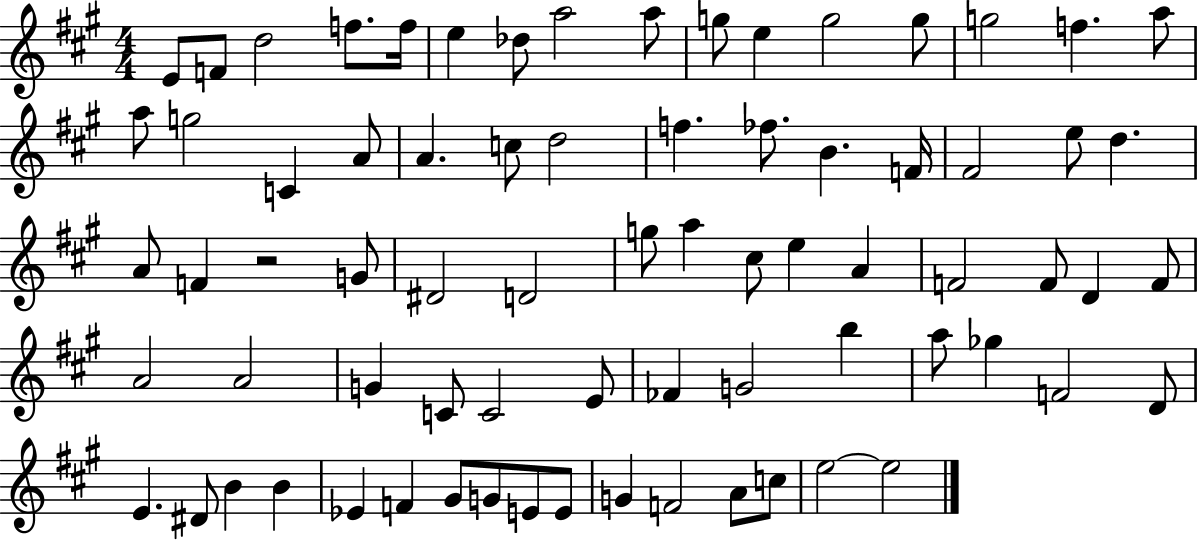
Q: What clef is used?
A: treble